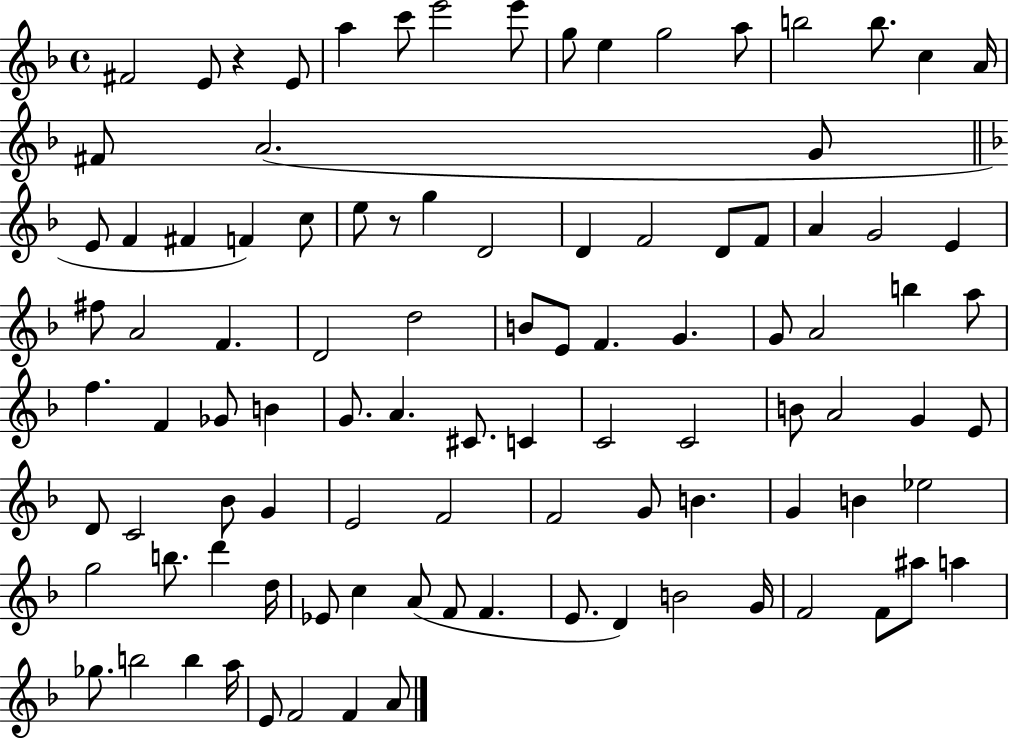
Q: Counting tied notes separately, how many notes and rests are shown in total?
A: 99